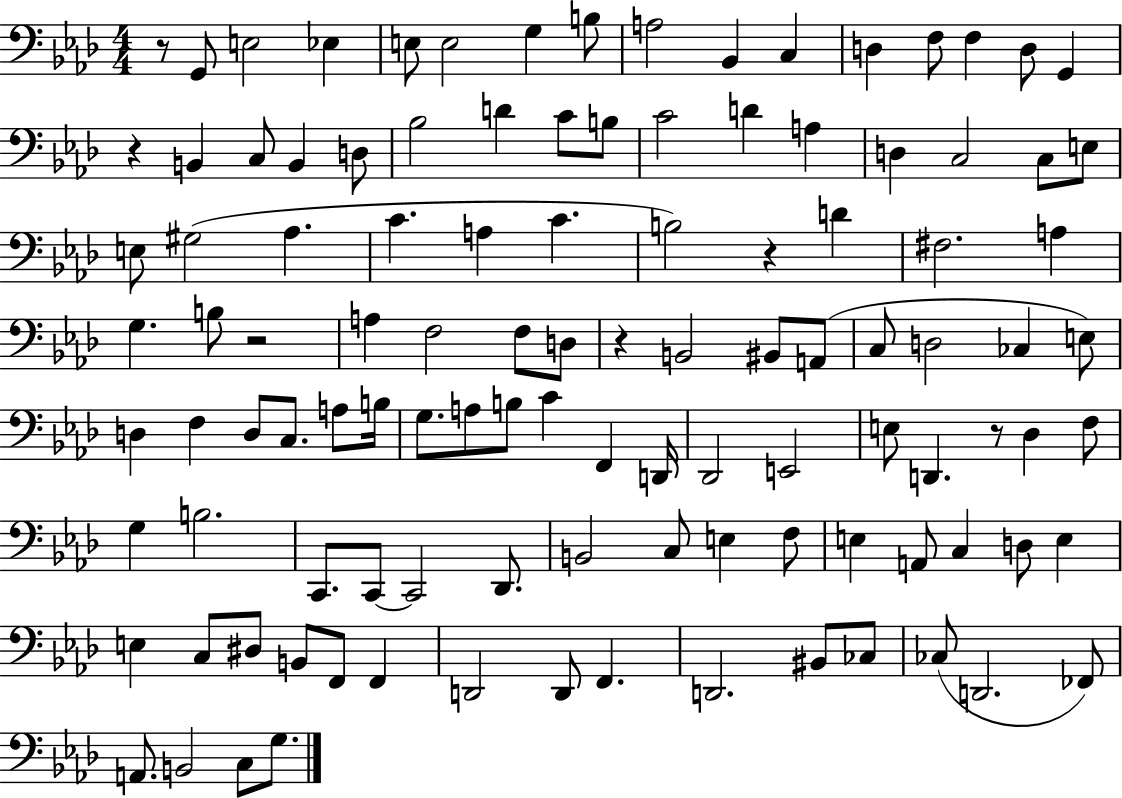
{
  \clef bass
  \numericTimeSignature
  \time 4/4
  \key aes \major
  r8 g,8 e2 ees4 | e8 e2 g4 b8 | a2 bes,4 c4 | d4 f8 f4 d8 g,4 | \break r4 b,4 c8 b,4 d8 | bes2 d'4 c'8 b8 | c'2 d'4 a4 | d4 c2 c8 e8 | \break e8 gis2( aes4. | c'4. a4 c'4. | b2) r4 d'4 | fis2. a4 | \break g4. b8 r2 | a4 f2 f8 d8 | r4 b,2 bis,8 a,8( | c8 d2 ces4 e8) | \break d4 f4 d8 c8. a8 b16 | g8. a8 b8 c'4 f,4 d,16 | des,2 e,2 | e8 d,4. r8 des4 f8 | \break g4 b2. | c,8. c,8~ c,2 des,8. | b,2 c8 e4 f8 | e4 a,8 c4 d8 e4 | \break e4 c8 dis8 b,8 f,8 f,4 | d,2 d,8 f,4. | d,2. bis,8 ces8 | ces8( d,2. fes,8) | \break a,8. b,2 c8 g8. | \bar "|."
}